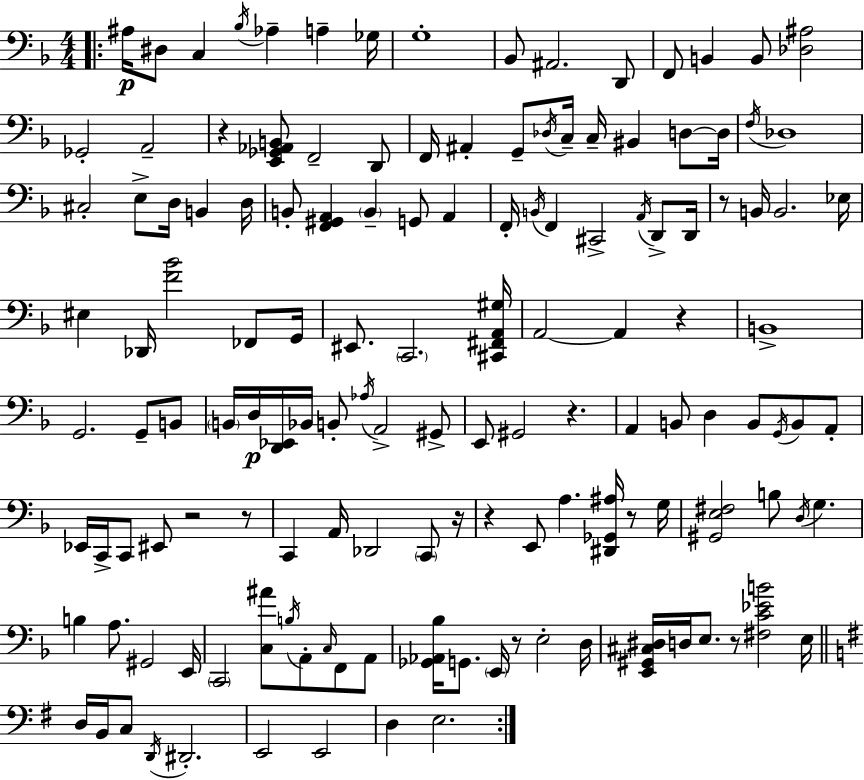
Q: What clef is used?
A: bass